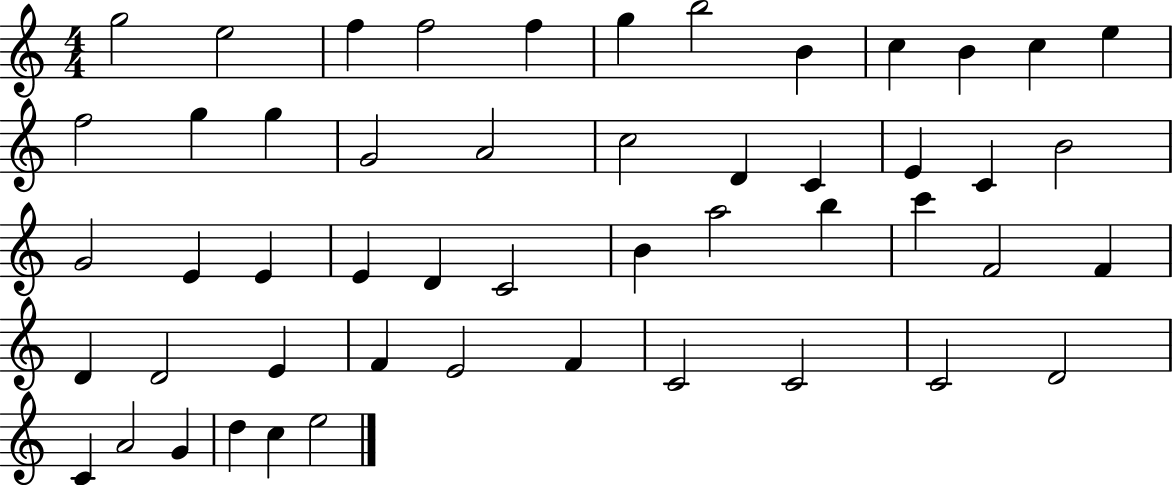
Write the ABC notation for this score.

X:1
T:
M:4/4
L:1/8
K:C
g4 e4 | f2 f4 f2 | g2 b4 B2 | c2 B2 c2 e2 |
f4 g2 g2 | G4 A4 | c4 D2 C2 | E2 C2 B4 |
G4 E2 E2 | E2 D2 C4 | B2 a4 b2 | c'2 F4 F2 |
D2 D4 E2 | F2 E4 F2 | C4 C4 | C4 D4 |
C2 A4 G2 | d2 c2 e4 |]